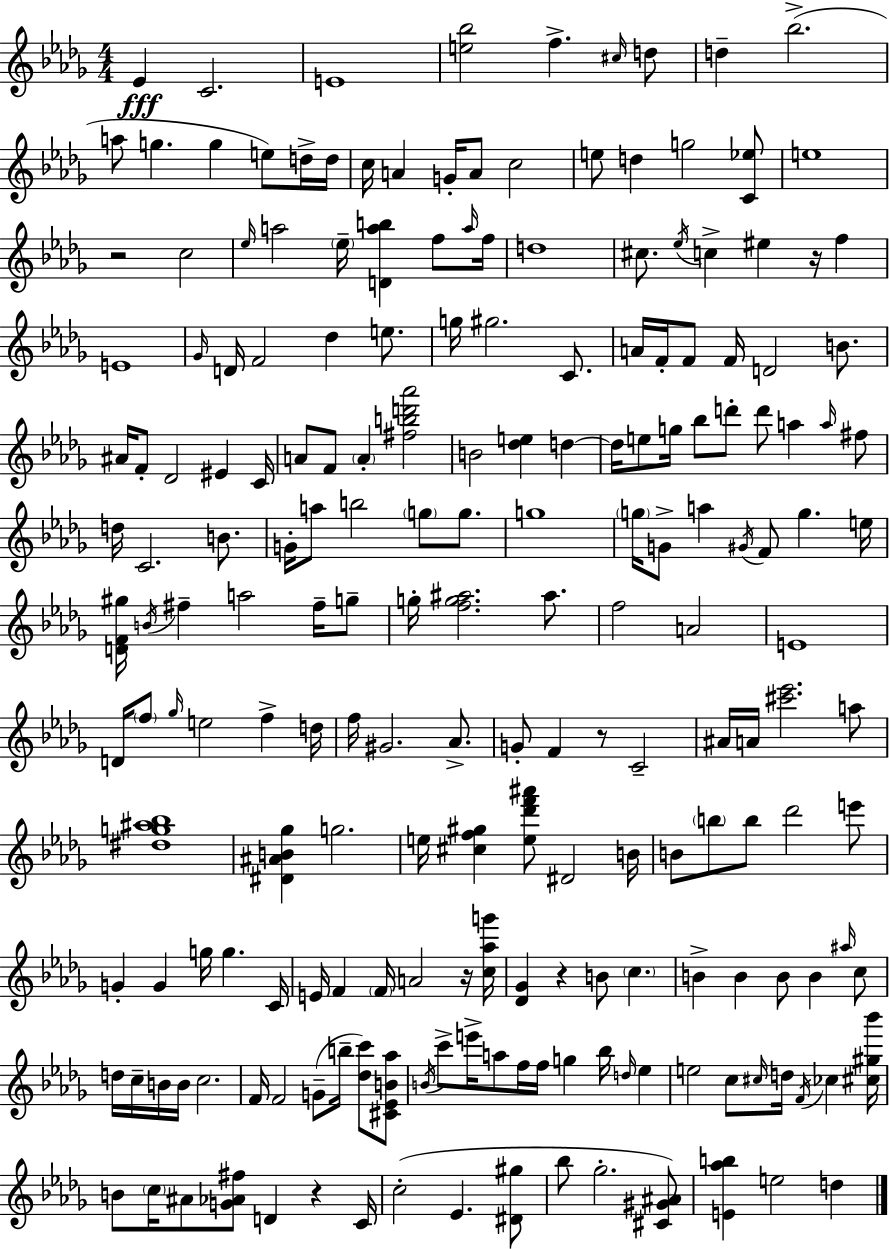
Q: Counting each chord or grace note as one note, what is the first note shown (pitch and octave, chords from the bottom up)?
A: Eb4